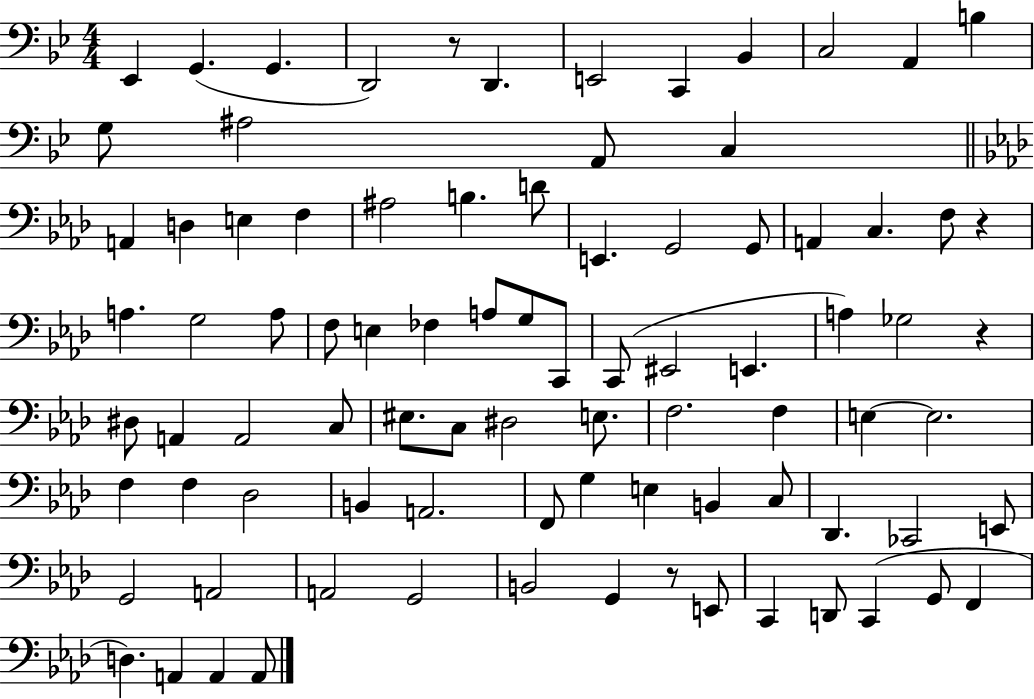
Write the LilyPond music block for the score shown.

{
  \clef bass
  \numericTimeSignature
  \time 4/4
  \key bes \major
  ees,4 g,4.( g,4. | d,2) r8 d,4. | e,2 c,4 bes,4 | c2 a,4 b4 | \break g8 ais2 a,8 c4 | \bar "||" \break \key aes \major a,4 d4 e4 f4 | ais2 b4. d'8 | e,4. g,2 g,8 | a,4 c4. f8 r4 | \break a4. g2 a8 | f8 e4 fes4 a8 g8 c,8 | c,8( eis,2 e,4. | a4) ges2 r4 | \break dis8 a,4 a,2 c8 | eis8. c8 dis2 e8. | f2. f4 | e4~ e2. | \break f4 f4 des2 | b,4 a,2. | f,8 g4 e4 b,4 c8 | des,4. ces,2 e,8 | \break g,2 a,2 | a,2 g,2 | b,2 g,4 r8 e,8 | c,4 d,8 c,4( g,8 f,4 | \break d4.) a,4 a,4 a,8 | \bar "|."
}